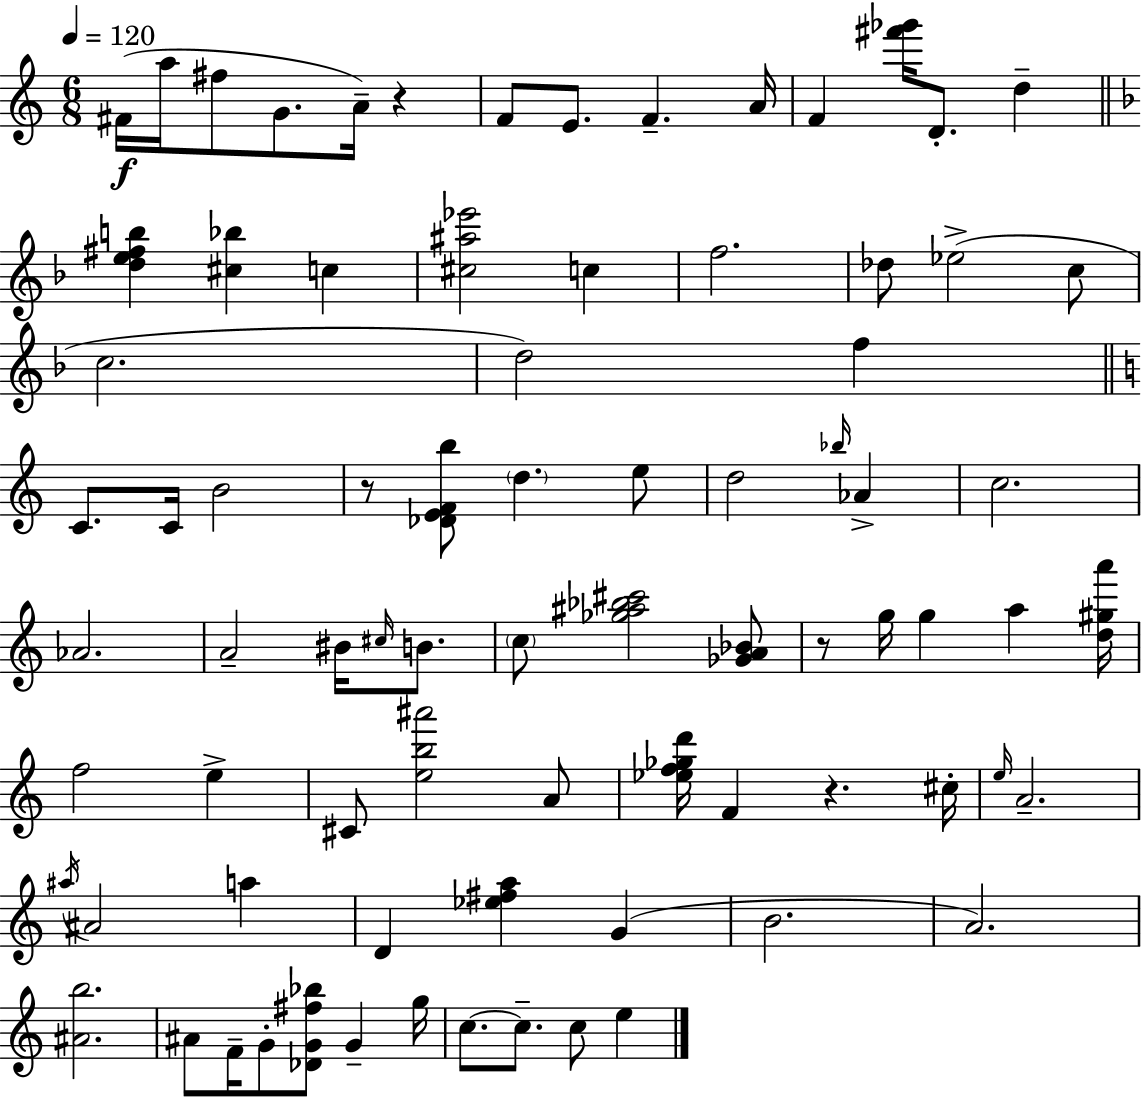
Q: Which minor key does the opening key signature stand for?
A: A minor